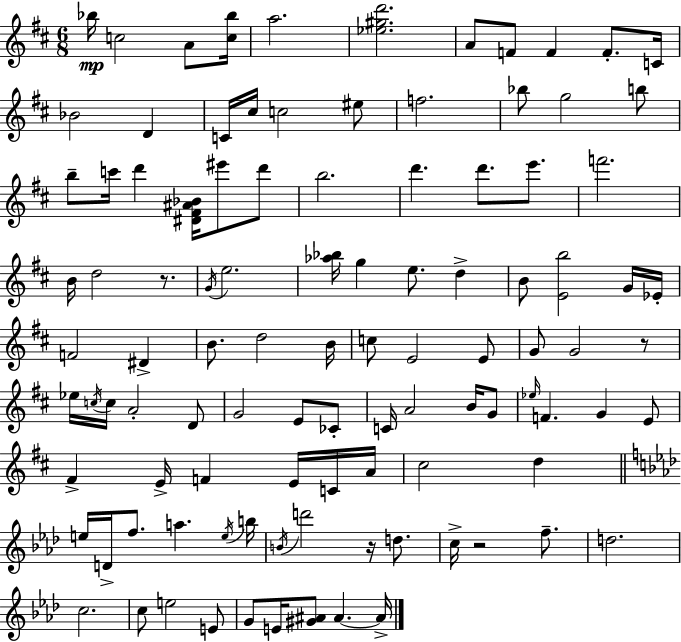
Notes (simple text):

Bb5/s C5/h A4/e [C5,Bb5]/s A5/h. [Eb5,G#5,D6]/h. A4/e F4/e F4/q F4/e. C4/s Bb4/h D4/q C4/s C#5/s C5/h E#5/e F5/h. Bb5/e G5/h B5/e B5/e C6/s D6/q [D#4,F#4,A#4,Bb4]/s E#6/e D6/e B5/h. D6/q. D6/e. E6/e. F6/h. B4/s D5/h R/e. {G4/s} E5/h. [Ab5,Bb5]/s G5/q E5/e. D5/q B4/e [E4,B5]/h G4/s Eb4/s F4/h D#4/q B4/e. D5/h B4/s C5/e E4/h E4/e G4/e G4/h R/e Eb5/s {C5/s} C5/s A4/h D4/e G4/h E4/e Cb4/e C4/s A4/h B4/s G4/e {Eb5/s} F4/q. G4/q E4/e F#4/q E4/s F4/q E4/s C4/s A4/s C#5/h D5/q E5/s D4/s F5/e. A5/q. {E5/s} B5/s {B4/s} D6/h R/s D5/e. C5/s R/h F5/e. D5/h. C5/h. C5/e E5/h E4/e G4/e E4/s [G#4,A#4]/e A#4/q. A#4/s